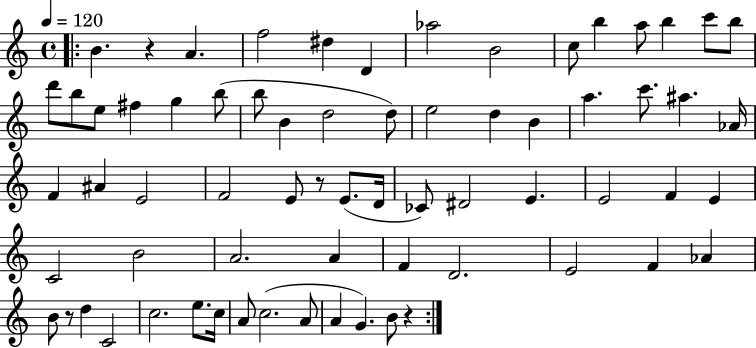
{
  \clef treble
  \time 4/4
  \defaultTimeSignature
  \key c \major
  \tempo 4 = 120
  \repeat volta 2 { \bar ".|:" b'4. r4 a'4. | f''2 dis''4 d'4 | aes''2 b'2 | c''8 b''4 a''8 b''4 c'''8 b''8 | \break d'''8 b''8 e''8 fis''4 g''4 b''8( | b''8 b'4 d''2 d''8) | e''2 d''4 b'4 | a''4. c'''8. ais''4. aes'16 | \break f'4 ais'4 e'2 | f'2 e'8 r8 e'8.( d'16 | ces'8) dis'2 e'4. | e'2 f'4 e'4 | \break c'2 b'2 | a'2. a'4 | f'4 d'2. | e'2 f'4 aes'4 | \break b'8 r8 d''4 c'2 | c''2. e''8. c''16 | a'8 c''2.( a'8 | a'4 g'4.) b'8 r4 | \break }
}